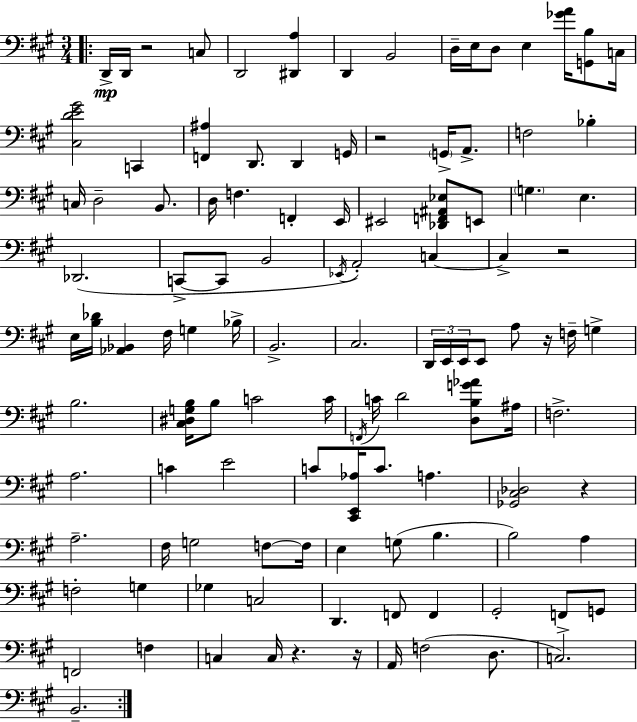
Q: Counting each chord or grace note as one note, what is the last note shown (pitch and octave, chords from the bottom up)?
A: B2